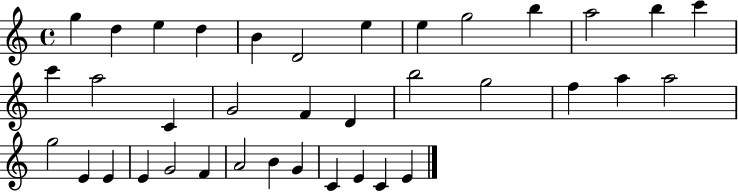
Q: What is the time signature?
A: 4/4